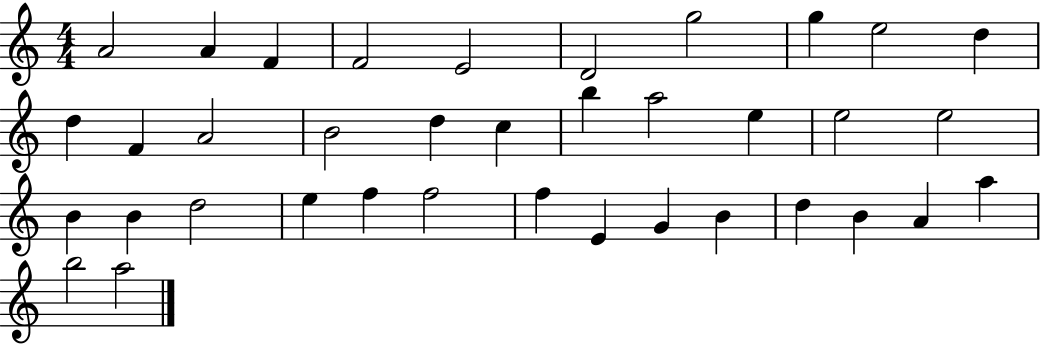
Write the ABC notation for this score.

X:1
T:
M:4/4
L:1/8
K:C
A4 A2 F2 | F4 E4 | D4 g4 | g2 e4 d2 |
d2 F2 A4 | B4 d2 c2 | b2 a4 e2 | e4 e4 |
B2 B2 d4 | e2 f2 f4 | f2 E2 G2 B2 | d2 B2 A2 a2 |
b4 a4 |]